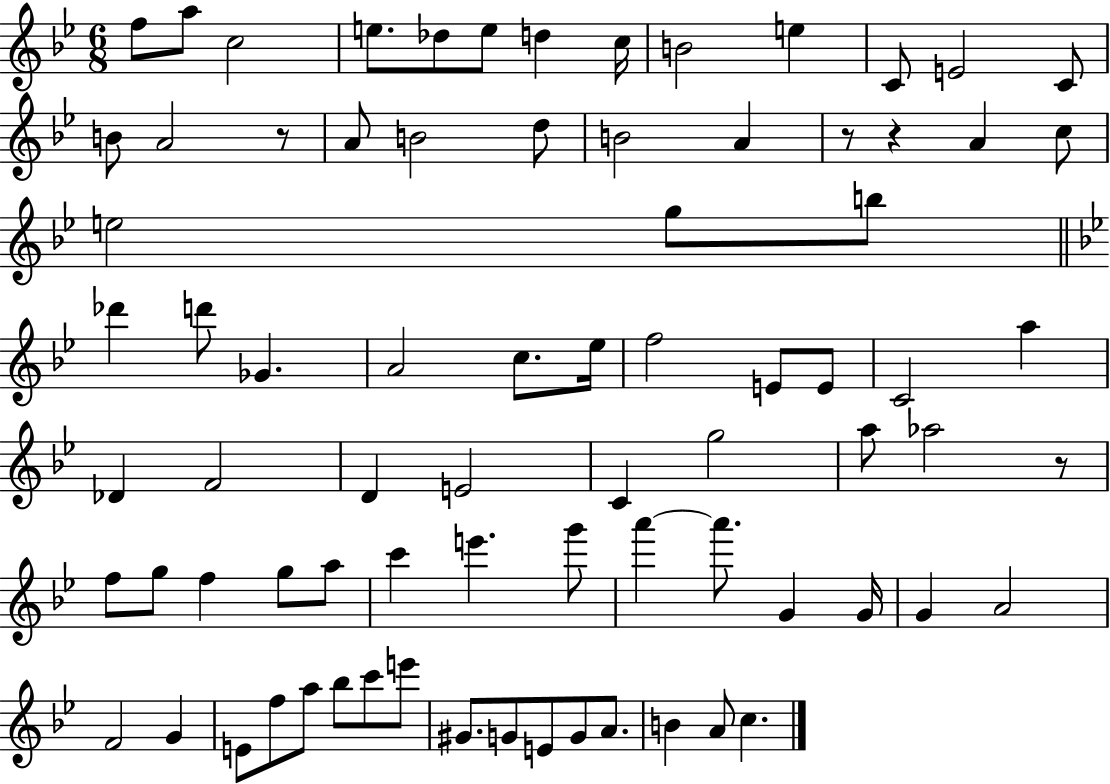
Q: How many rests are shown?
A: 4